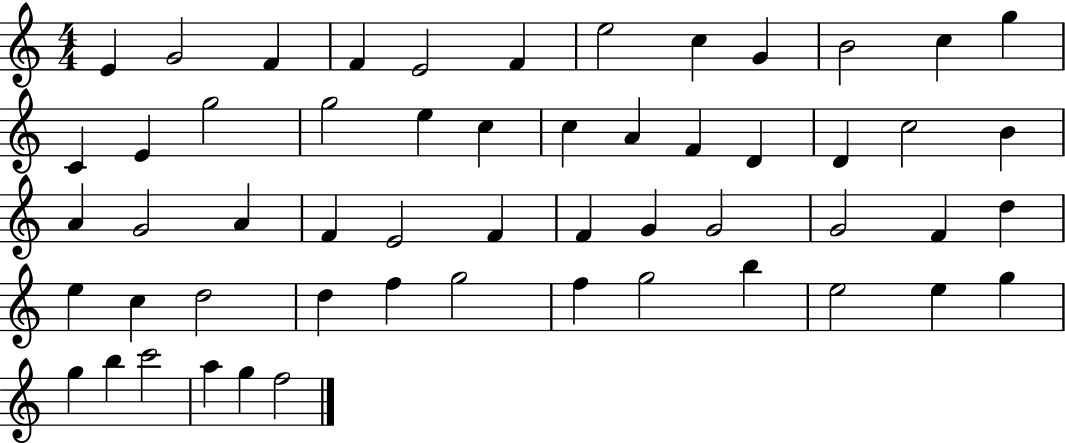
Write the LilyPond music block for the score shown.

{
  \clef treble
  \numericTimeSignature
  \time 4/4
  \key c \major
  e'4 g'2 f'4 | f'4 e'2 f'4 | e''2 c''4 g'4 | b'2 c''4 g''4 | \break c'4 e'4 g''2 | g''2 e''4 c''4 | c''4 a'4 f'4 d'4 | d'4 c''2 b'4 | \break a'4 g'2 a'4 | f'4 e'2 f'4 | f'4 g'4 g'2 | g'2 f'4 d''4 | \break e''4 c''4 d''2 | d''4 f''4 g''2 | f''4 g''2 b''4 | e''2 e''4 g''4 | \break g''4 b''4 c'''2 | a''4 g''4 f''2 | \bar "|."
}